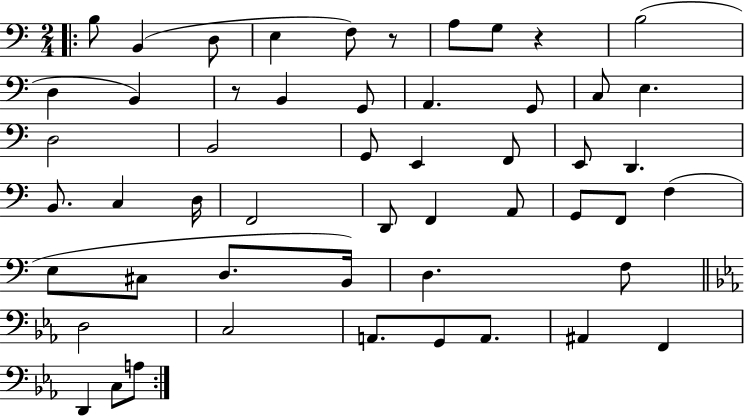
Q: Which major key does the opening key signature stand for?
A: C major